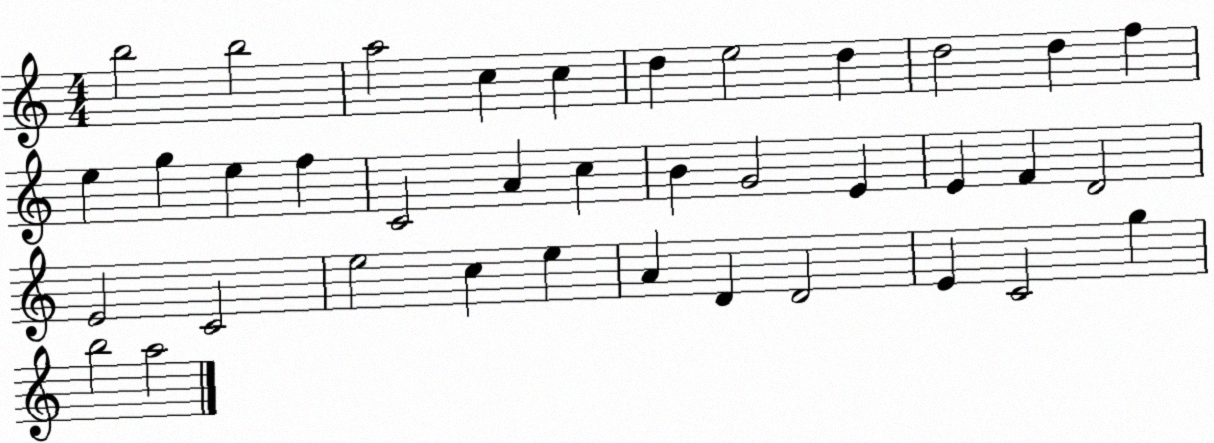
X:1
T:
M:4/4
L:1/8
K:C
b4 b4 | a4 c2 c2 | d2 e4 d2 | d4 d2 f2 |
e2 g2 e2 f2 | C4 A2 c2 | B2 G4 E2 | E2 F2 D4 |
E4 C4 | e4 c2 e2 | A2 D2 D4 | E2 C4 g2 |
b4 a4 |]